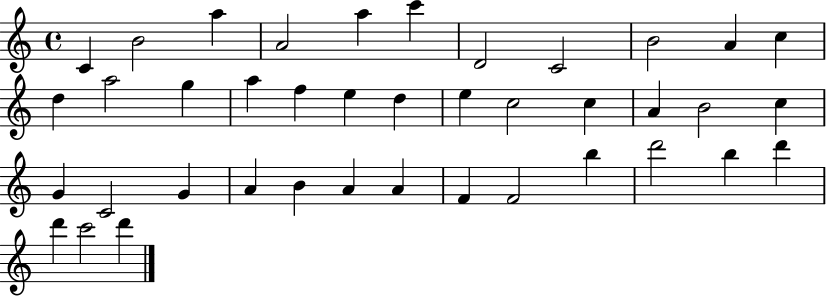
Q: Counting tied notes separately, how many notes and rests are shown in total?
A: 40